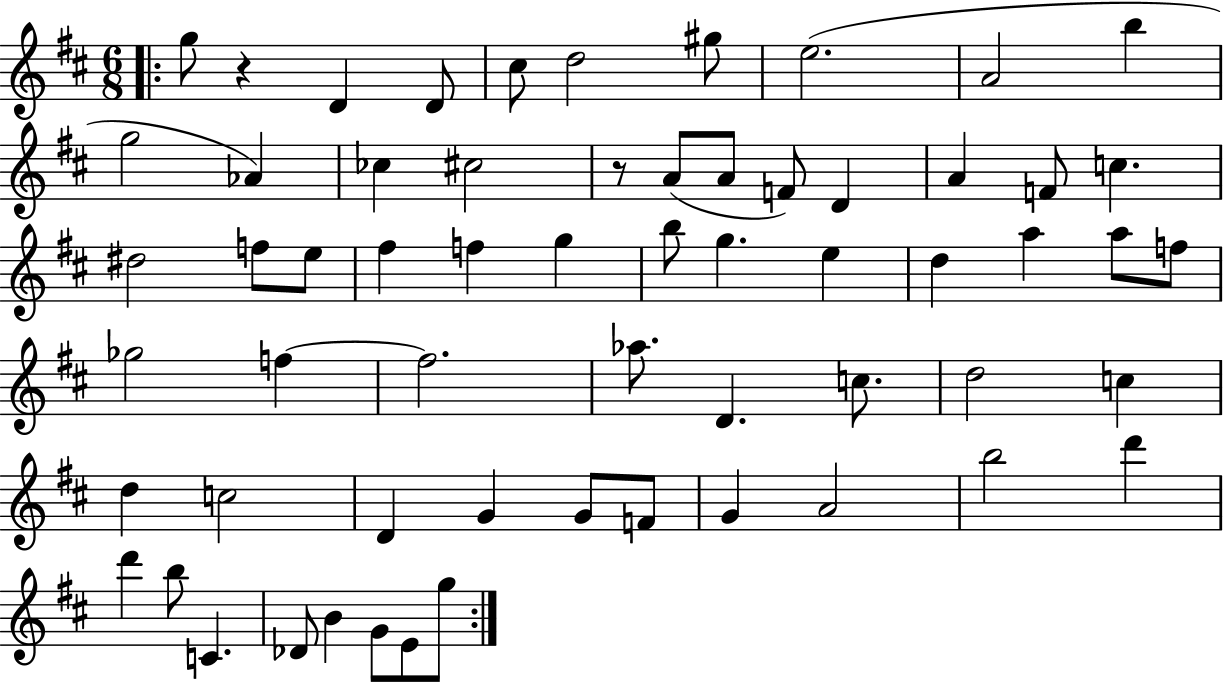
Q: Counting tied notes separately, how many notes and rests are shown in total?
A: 61